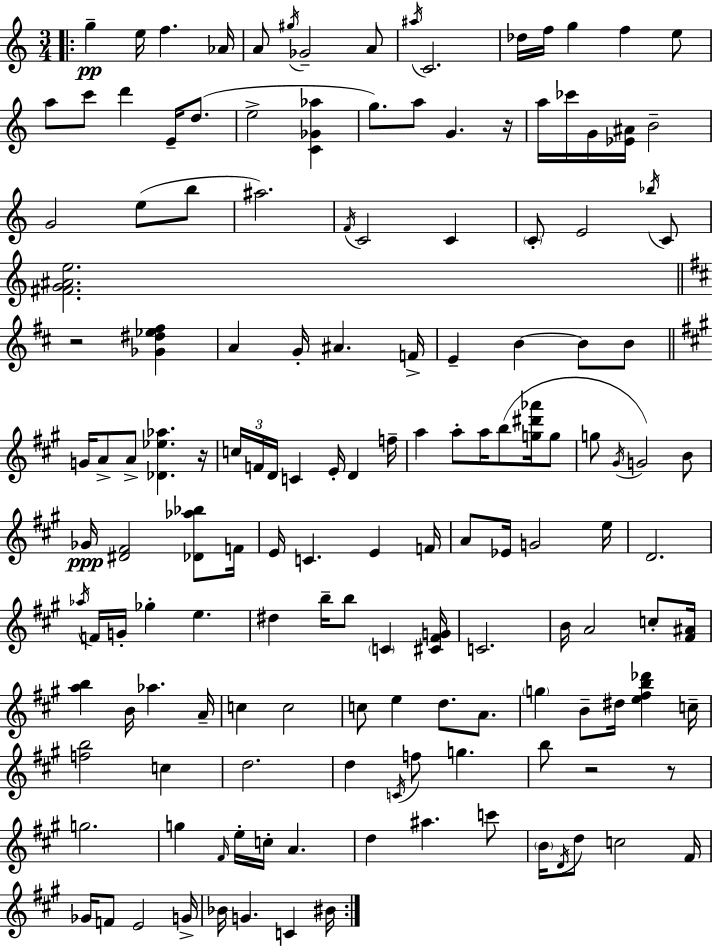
G5/q E5/s F5/q. Ab4/s A4/e {G#5/s} Gb4/h A4/e {A#5/s} C4/h. Db5/s F5/s G5/q F5/q E5/e A5/e C6/e D6/q E4/s D5/e. E5/h [C4,Gb4,Ab5]/q G5/e. A5/e G4/q. R/s A5/s Cb6/s G4/s [Eb4,A#4]/s B4/h G4/h E5/e B5/e A#5/h. {F4/s} C4/h C4/q C4/e E4/h {Bb5/s} C4/e [F#4,G4,A#4,E5]/h. R/h [Gb4,D#5,Eb5,F#5]/q A4/q G4/s A#4/q. F4/s E4/q B4/q B4/e B4/e G4/s A4/e A4/e [Db4,Eb5,Ab5]/q. R/s 3(C5/s F4/s D4/s) C4/q E4/s D4/q F5/s A5/q A5/e A5/s B5/e [G5,D#6,Ab6]/s G5/e G5/e {G#4/s} G4/h B4/e Gb4/s [D#4,F#4]/h [Db4,Ab5,Bb5]/e F4/s E4/s C4/q. E4/q F4/s A4/e Eb4/s G4/h E5/s D4/h. {Ab5/s} F4/s G4/s Gb5/q E5/q. D#5/q B5/s B5/e C4/q [C#4,F#4,G4]/s C4/h. B4/s A4/h C5/e [F#4,A#4]/s [A5,B5]/q B4/s Ab5/q. A4/s C5/q C5/h C5/e E5/q D5/e. A4/e. G5/q B4/e D#5/s [E5,F#5,B5,Db6]/q C5/s [F5,B5]/h C5/q D5/h. D5/q {C4/s} F5/e G5/q. B5/e R/h R/e G5/h. G5/q {F#4/s} E5/s C5/s A4/q. D5/q A#5/q. C6/e B4/s {D4/s} D5/e C5/h F#4/s Gb4/s F4/e E4/h G4/s Bb4/s G4/q. C4/q B#4/s